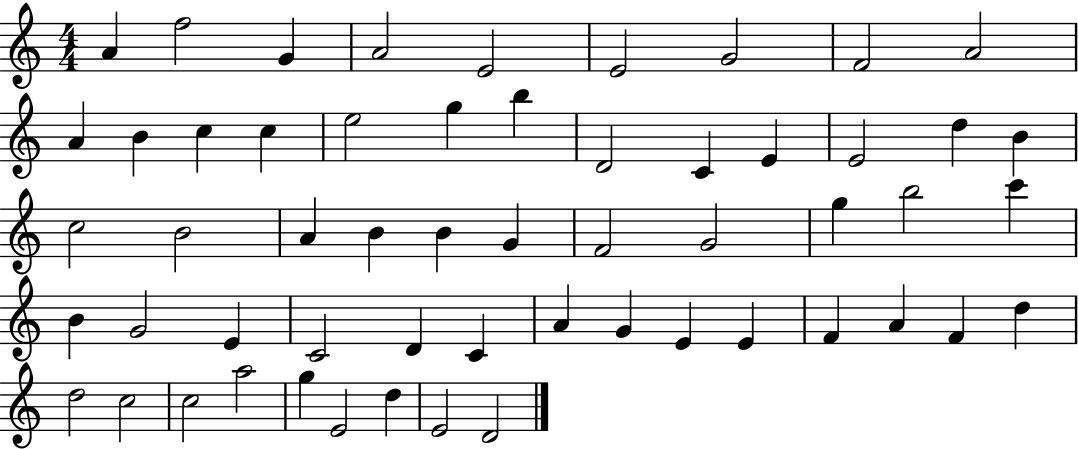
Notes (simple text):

A4/q F5/h G4/q A4/h E4/h E4/h G4/h F4/h A4/h A4/q B4/q C5/q C5/q E5/h G5/q B5/q D4/h C4/q E4/q E4/h D5/q B4/q C5/h B4/h A4/q B4/q B4/q G4/q F4/h G4/h G5/q B5/h C6/q B4/q G4/h E4/q C4/h D4/q C4/q A4/q G4/q E4/q E4/q F4/q A4/q F4/q D5/q D5/h C5/h C5/h A5/h G5/q E4/h D5/q E4/h D4/h